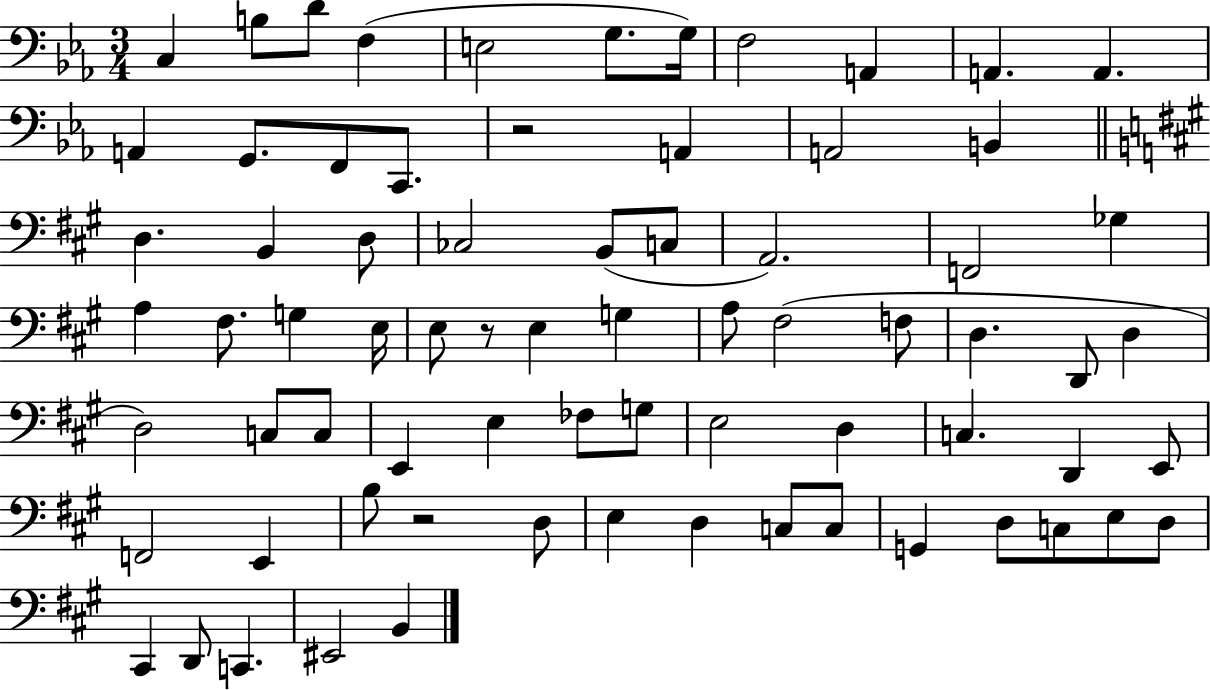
{
  \clef bass
  \numericTimeSignature
  \time 3/4
  \key ees \major
  c4 b8 d'8 f4( | e2 g8. g16) | f2 a,4 | a,4. a,4. | \break a,4 g,8. f,8 c,8. | r2 a,4 | a,2 b,4 | \bar "||" \break \key a \major d4. b,4 d8 | ces2 b,8( c8 | a,2.) | f,2 ges4 | \break a4 fis8. g4 e16 | e8 r8 e4 g4 | a8 fis2( f8 | d4. d,8 d4 | \break d2) c8 c8 | e,4 e4 fes8 g8 | e2 d4 | c4. d,4 e,8 | \break f,2 e,4 | b8 r2 d8 | e4 d4 c8 c8 | g,4 d8 c8 e8 d8 | \break cis,4 d,8 c,4. | eis,2 b,4 | \bar "|."
}